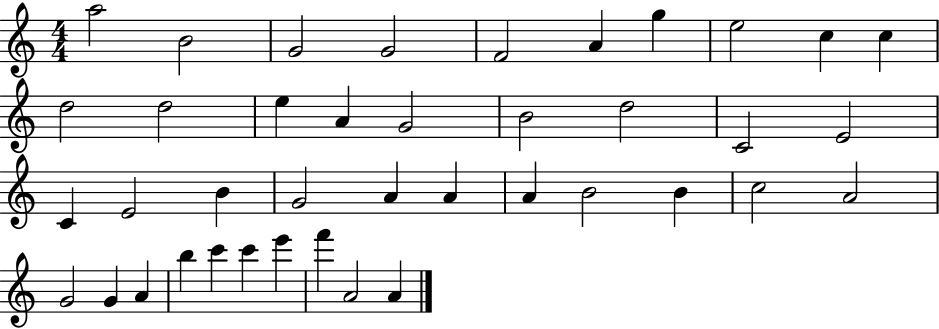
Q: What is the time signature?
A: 4/4